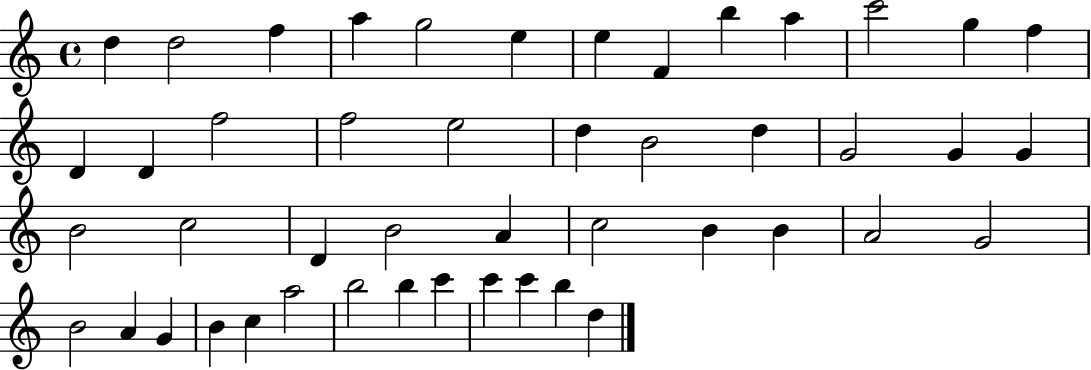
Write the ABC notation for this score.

X:1
T:
M:C
L:1/8
K:C
d2 d4 f2 | a2 g4 e2 | e2 F2 b2 a2 | c'4 g2 f2 |
D2 D2 f4 | f4 e4 | d2 B4 d2 | G4 G2 G2 |
B4 c4 | D2 B4 A2 | c4 B2 B2 | A4 G4 |
B4 A2 G2 | B2 c2 a4 | b4 b2 c'2 | c'2 c'2 b2 d2 |]